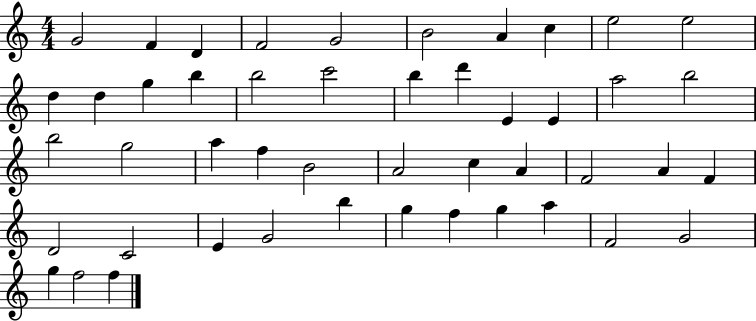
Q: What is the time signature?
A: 4/4